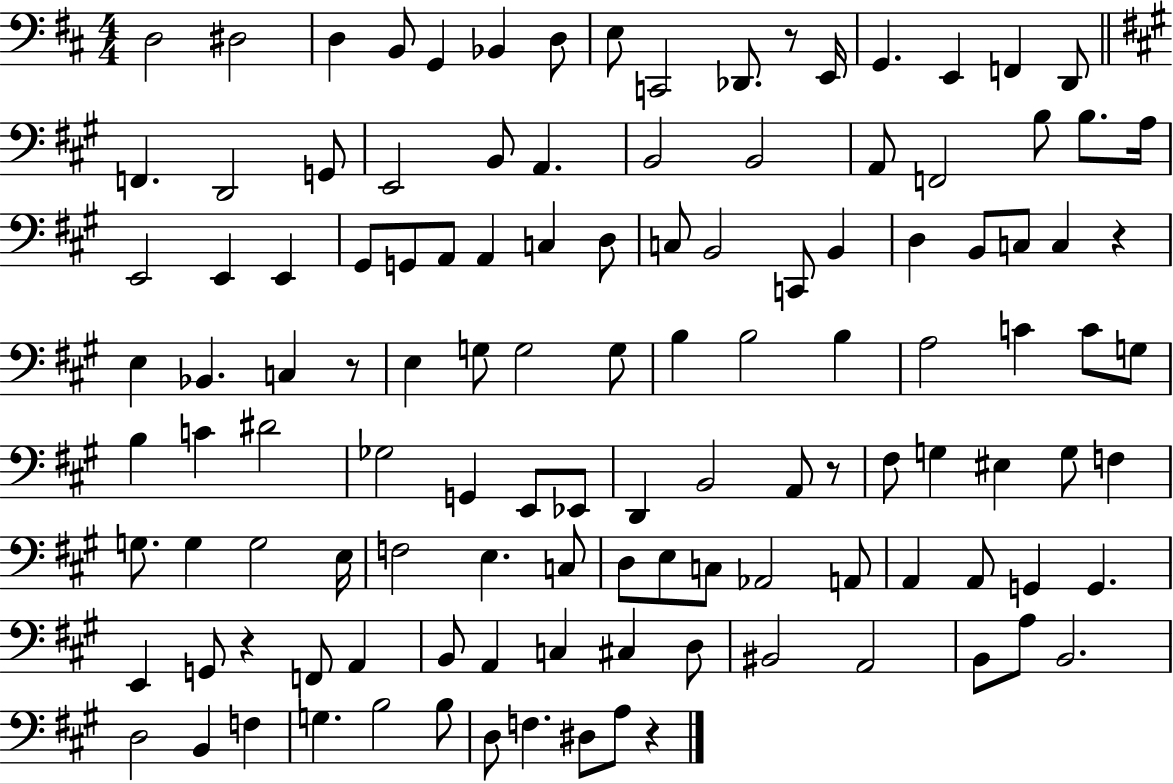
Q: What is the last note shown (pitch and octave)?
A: A3